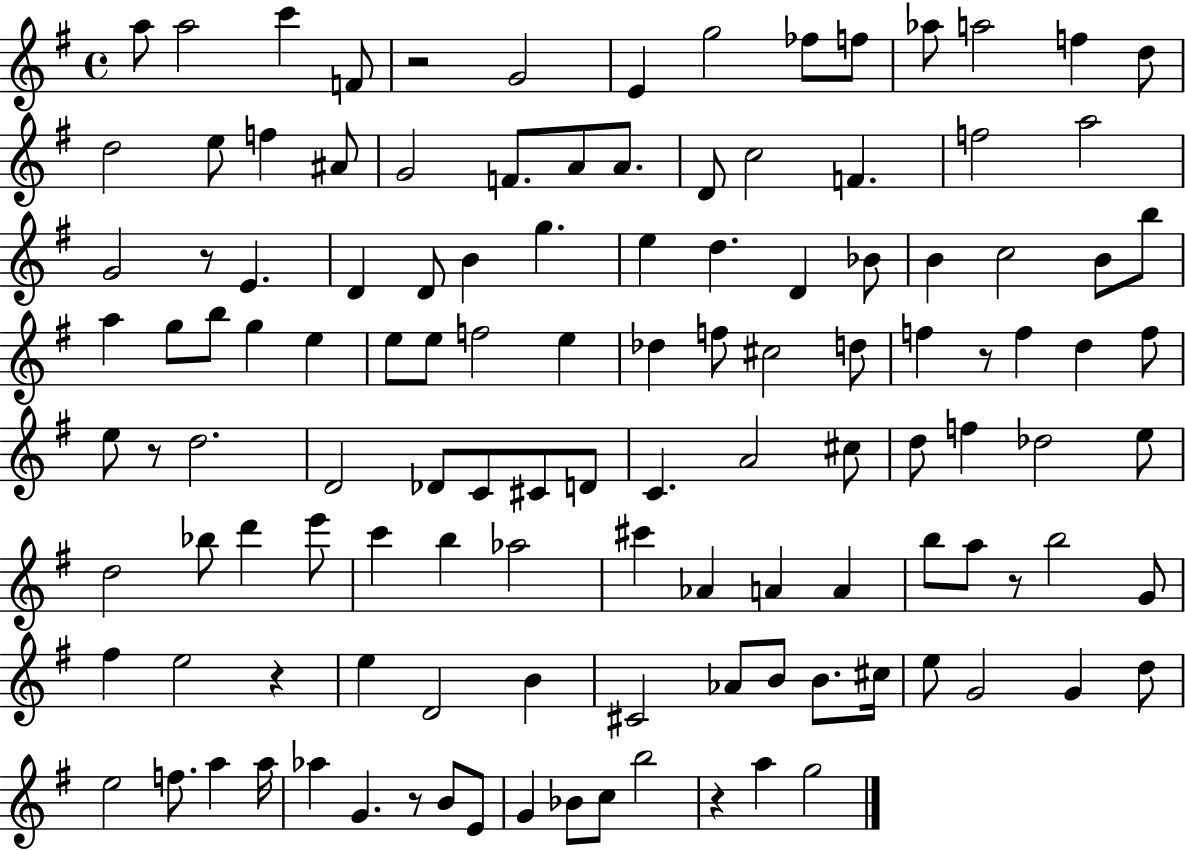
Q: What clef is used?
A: treble